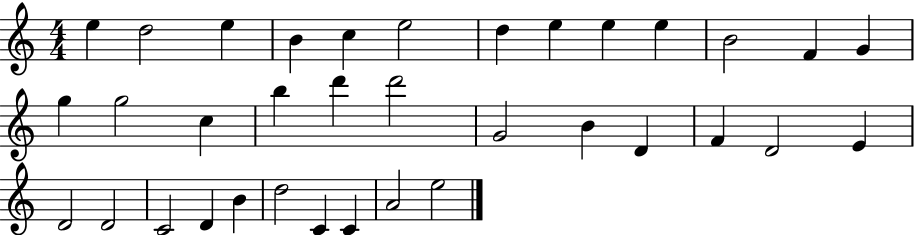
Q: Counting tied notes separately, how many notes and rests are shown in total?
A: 35